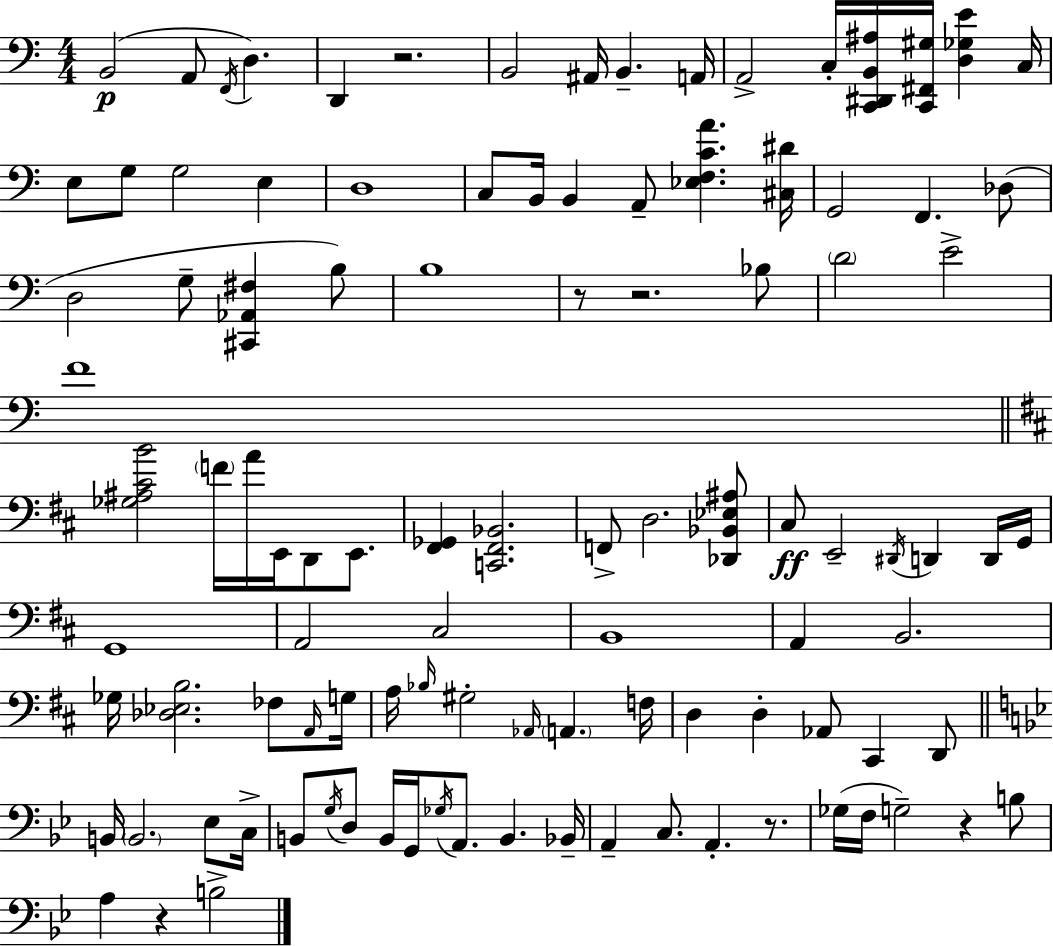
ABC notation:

X:1
T:
M:4/4
L:1/8
K:Am clef=bass
(!p!B,,4 A,, {/F,,/2} D,3) | D,,2 z6 | B,,4 ^A,,/2 !tenuto!B,,3 =A,,/2 | !accent!A,,4 .C,/2 [C,,^D,,B,,^A,]/2 [C,,^F,,^G,]/2 [=D,_G,E]2 C,/2 |
E, G, G,4 E,2 | D,8 | C, B,,/2 B,,2 !tenuto!A,, [_E,F,CA]3 [^C,^D]/2 | G,,4 F,,3 (_D, |
D,4 !tenuto!G, [^C,,_A,,^F,]2 B,) | B,8 | z z6 _B, | D4 !accent!E4 |
F8 ||
K:D clef=bass
[_G,^A,CB]4 =F/2 =A/2 E,,/2 D,, E,,3/2 | [F,,_G,,]2 [=C,,F,,_B,,]6 | !accent!=F,, D,6 [_D,,_B,,_E,^A,] | !ff!C, !tenuto!E,,4 {/^D,,/2} =D,,2 =D,,/2 G,,/2 |
G,,8 | A,,4 C,4 | B,,8 | A,,2 B,,6 |
_G,/2 [_D,_E,B,]6 _F, {A,,/2} =G,/2 | A,/2 {_B,/2} .^G,4 {_A,,/2} =A,,3 =F,/2 | D,2 .D,2 _A,, C,,2 D,, ||
K:Gm clef=bass
=B,,/2 =B,,6 E, !accent!C,/2 | =B,, {/G,/2} D, =B,,/2 G,,/2 {/_G,/2} A,,3/2 =B,,3 !tenuto!_B,,/2 | !tenuto!A,,2 C,3/2 .A,,3 z3/2 | (_G,/2 F,/2 !tenuto!=G,4) z2 =B, |
A,2 z2 !accent!=B,4 |]